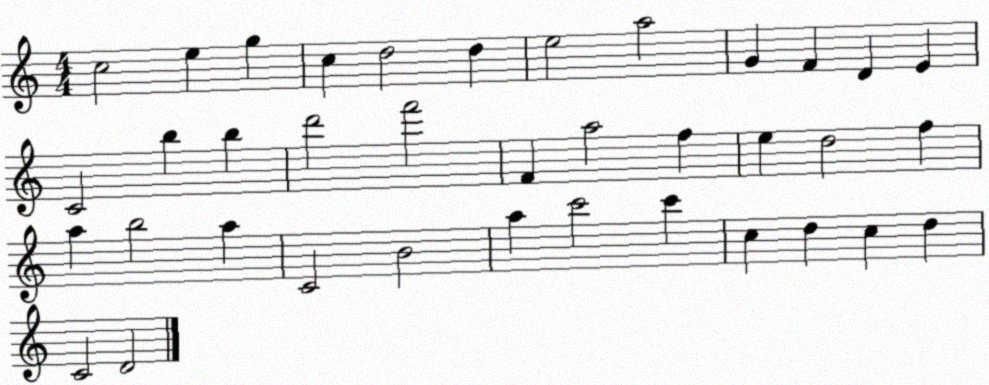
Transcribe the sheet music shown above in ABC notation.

X:1
T:
M:4/4
L:1/8
K:C
c4 e2 g2 | c2 d4 d2 | e4 a4 | G2 F2 D2 E2 |
C4 b2 b2 | d'4 f'4 | F2 a4 f2 | e2 d4 f2 |
a2 b4 a2 | C4 B4 | a2 c'4 c'2 | c2 d2 c2 d2 |
C4 D4 |]